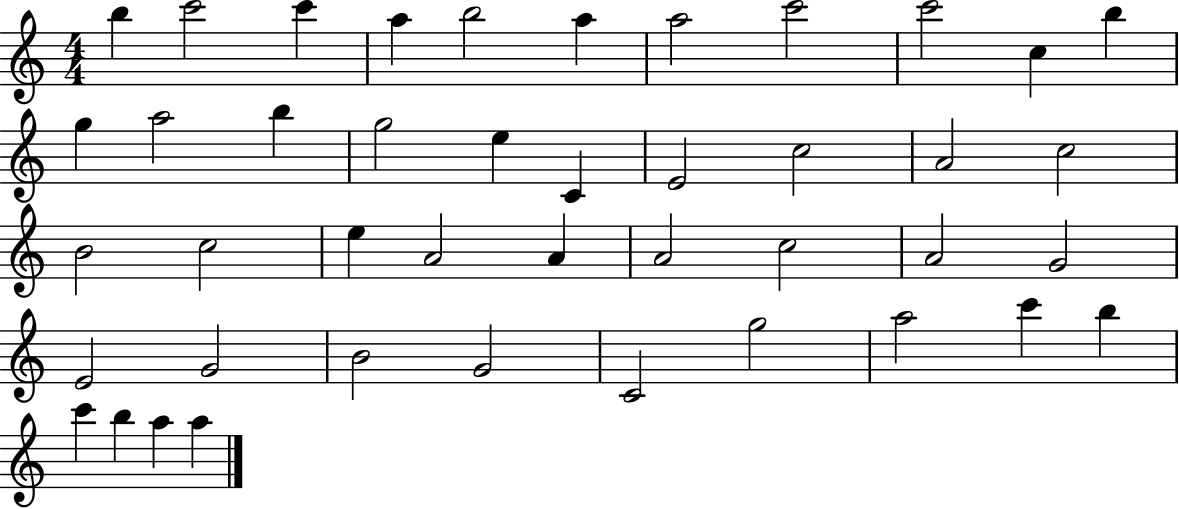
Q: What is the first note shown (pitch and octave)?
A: B5